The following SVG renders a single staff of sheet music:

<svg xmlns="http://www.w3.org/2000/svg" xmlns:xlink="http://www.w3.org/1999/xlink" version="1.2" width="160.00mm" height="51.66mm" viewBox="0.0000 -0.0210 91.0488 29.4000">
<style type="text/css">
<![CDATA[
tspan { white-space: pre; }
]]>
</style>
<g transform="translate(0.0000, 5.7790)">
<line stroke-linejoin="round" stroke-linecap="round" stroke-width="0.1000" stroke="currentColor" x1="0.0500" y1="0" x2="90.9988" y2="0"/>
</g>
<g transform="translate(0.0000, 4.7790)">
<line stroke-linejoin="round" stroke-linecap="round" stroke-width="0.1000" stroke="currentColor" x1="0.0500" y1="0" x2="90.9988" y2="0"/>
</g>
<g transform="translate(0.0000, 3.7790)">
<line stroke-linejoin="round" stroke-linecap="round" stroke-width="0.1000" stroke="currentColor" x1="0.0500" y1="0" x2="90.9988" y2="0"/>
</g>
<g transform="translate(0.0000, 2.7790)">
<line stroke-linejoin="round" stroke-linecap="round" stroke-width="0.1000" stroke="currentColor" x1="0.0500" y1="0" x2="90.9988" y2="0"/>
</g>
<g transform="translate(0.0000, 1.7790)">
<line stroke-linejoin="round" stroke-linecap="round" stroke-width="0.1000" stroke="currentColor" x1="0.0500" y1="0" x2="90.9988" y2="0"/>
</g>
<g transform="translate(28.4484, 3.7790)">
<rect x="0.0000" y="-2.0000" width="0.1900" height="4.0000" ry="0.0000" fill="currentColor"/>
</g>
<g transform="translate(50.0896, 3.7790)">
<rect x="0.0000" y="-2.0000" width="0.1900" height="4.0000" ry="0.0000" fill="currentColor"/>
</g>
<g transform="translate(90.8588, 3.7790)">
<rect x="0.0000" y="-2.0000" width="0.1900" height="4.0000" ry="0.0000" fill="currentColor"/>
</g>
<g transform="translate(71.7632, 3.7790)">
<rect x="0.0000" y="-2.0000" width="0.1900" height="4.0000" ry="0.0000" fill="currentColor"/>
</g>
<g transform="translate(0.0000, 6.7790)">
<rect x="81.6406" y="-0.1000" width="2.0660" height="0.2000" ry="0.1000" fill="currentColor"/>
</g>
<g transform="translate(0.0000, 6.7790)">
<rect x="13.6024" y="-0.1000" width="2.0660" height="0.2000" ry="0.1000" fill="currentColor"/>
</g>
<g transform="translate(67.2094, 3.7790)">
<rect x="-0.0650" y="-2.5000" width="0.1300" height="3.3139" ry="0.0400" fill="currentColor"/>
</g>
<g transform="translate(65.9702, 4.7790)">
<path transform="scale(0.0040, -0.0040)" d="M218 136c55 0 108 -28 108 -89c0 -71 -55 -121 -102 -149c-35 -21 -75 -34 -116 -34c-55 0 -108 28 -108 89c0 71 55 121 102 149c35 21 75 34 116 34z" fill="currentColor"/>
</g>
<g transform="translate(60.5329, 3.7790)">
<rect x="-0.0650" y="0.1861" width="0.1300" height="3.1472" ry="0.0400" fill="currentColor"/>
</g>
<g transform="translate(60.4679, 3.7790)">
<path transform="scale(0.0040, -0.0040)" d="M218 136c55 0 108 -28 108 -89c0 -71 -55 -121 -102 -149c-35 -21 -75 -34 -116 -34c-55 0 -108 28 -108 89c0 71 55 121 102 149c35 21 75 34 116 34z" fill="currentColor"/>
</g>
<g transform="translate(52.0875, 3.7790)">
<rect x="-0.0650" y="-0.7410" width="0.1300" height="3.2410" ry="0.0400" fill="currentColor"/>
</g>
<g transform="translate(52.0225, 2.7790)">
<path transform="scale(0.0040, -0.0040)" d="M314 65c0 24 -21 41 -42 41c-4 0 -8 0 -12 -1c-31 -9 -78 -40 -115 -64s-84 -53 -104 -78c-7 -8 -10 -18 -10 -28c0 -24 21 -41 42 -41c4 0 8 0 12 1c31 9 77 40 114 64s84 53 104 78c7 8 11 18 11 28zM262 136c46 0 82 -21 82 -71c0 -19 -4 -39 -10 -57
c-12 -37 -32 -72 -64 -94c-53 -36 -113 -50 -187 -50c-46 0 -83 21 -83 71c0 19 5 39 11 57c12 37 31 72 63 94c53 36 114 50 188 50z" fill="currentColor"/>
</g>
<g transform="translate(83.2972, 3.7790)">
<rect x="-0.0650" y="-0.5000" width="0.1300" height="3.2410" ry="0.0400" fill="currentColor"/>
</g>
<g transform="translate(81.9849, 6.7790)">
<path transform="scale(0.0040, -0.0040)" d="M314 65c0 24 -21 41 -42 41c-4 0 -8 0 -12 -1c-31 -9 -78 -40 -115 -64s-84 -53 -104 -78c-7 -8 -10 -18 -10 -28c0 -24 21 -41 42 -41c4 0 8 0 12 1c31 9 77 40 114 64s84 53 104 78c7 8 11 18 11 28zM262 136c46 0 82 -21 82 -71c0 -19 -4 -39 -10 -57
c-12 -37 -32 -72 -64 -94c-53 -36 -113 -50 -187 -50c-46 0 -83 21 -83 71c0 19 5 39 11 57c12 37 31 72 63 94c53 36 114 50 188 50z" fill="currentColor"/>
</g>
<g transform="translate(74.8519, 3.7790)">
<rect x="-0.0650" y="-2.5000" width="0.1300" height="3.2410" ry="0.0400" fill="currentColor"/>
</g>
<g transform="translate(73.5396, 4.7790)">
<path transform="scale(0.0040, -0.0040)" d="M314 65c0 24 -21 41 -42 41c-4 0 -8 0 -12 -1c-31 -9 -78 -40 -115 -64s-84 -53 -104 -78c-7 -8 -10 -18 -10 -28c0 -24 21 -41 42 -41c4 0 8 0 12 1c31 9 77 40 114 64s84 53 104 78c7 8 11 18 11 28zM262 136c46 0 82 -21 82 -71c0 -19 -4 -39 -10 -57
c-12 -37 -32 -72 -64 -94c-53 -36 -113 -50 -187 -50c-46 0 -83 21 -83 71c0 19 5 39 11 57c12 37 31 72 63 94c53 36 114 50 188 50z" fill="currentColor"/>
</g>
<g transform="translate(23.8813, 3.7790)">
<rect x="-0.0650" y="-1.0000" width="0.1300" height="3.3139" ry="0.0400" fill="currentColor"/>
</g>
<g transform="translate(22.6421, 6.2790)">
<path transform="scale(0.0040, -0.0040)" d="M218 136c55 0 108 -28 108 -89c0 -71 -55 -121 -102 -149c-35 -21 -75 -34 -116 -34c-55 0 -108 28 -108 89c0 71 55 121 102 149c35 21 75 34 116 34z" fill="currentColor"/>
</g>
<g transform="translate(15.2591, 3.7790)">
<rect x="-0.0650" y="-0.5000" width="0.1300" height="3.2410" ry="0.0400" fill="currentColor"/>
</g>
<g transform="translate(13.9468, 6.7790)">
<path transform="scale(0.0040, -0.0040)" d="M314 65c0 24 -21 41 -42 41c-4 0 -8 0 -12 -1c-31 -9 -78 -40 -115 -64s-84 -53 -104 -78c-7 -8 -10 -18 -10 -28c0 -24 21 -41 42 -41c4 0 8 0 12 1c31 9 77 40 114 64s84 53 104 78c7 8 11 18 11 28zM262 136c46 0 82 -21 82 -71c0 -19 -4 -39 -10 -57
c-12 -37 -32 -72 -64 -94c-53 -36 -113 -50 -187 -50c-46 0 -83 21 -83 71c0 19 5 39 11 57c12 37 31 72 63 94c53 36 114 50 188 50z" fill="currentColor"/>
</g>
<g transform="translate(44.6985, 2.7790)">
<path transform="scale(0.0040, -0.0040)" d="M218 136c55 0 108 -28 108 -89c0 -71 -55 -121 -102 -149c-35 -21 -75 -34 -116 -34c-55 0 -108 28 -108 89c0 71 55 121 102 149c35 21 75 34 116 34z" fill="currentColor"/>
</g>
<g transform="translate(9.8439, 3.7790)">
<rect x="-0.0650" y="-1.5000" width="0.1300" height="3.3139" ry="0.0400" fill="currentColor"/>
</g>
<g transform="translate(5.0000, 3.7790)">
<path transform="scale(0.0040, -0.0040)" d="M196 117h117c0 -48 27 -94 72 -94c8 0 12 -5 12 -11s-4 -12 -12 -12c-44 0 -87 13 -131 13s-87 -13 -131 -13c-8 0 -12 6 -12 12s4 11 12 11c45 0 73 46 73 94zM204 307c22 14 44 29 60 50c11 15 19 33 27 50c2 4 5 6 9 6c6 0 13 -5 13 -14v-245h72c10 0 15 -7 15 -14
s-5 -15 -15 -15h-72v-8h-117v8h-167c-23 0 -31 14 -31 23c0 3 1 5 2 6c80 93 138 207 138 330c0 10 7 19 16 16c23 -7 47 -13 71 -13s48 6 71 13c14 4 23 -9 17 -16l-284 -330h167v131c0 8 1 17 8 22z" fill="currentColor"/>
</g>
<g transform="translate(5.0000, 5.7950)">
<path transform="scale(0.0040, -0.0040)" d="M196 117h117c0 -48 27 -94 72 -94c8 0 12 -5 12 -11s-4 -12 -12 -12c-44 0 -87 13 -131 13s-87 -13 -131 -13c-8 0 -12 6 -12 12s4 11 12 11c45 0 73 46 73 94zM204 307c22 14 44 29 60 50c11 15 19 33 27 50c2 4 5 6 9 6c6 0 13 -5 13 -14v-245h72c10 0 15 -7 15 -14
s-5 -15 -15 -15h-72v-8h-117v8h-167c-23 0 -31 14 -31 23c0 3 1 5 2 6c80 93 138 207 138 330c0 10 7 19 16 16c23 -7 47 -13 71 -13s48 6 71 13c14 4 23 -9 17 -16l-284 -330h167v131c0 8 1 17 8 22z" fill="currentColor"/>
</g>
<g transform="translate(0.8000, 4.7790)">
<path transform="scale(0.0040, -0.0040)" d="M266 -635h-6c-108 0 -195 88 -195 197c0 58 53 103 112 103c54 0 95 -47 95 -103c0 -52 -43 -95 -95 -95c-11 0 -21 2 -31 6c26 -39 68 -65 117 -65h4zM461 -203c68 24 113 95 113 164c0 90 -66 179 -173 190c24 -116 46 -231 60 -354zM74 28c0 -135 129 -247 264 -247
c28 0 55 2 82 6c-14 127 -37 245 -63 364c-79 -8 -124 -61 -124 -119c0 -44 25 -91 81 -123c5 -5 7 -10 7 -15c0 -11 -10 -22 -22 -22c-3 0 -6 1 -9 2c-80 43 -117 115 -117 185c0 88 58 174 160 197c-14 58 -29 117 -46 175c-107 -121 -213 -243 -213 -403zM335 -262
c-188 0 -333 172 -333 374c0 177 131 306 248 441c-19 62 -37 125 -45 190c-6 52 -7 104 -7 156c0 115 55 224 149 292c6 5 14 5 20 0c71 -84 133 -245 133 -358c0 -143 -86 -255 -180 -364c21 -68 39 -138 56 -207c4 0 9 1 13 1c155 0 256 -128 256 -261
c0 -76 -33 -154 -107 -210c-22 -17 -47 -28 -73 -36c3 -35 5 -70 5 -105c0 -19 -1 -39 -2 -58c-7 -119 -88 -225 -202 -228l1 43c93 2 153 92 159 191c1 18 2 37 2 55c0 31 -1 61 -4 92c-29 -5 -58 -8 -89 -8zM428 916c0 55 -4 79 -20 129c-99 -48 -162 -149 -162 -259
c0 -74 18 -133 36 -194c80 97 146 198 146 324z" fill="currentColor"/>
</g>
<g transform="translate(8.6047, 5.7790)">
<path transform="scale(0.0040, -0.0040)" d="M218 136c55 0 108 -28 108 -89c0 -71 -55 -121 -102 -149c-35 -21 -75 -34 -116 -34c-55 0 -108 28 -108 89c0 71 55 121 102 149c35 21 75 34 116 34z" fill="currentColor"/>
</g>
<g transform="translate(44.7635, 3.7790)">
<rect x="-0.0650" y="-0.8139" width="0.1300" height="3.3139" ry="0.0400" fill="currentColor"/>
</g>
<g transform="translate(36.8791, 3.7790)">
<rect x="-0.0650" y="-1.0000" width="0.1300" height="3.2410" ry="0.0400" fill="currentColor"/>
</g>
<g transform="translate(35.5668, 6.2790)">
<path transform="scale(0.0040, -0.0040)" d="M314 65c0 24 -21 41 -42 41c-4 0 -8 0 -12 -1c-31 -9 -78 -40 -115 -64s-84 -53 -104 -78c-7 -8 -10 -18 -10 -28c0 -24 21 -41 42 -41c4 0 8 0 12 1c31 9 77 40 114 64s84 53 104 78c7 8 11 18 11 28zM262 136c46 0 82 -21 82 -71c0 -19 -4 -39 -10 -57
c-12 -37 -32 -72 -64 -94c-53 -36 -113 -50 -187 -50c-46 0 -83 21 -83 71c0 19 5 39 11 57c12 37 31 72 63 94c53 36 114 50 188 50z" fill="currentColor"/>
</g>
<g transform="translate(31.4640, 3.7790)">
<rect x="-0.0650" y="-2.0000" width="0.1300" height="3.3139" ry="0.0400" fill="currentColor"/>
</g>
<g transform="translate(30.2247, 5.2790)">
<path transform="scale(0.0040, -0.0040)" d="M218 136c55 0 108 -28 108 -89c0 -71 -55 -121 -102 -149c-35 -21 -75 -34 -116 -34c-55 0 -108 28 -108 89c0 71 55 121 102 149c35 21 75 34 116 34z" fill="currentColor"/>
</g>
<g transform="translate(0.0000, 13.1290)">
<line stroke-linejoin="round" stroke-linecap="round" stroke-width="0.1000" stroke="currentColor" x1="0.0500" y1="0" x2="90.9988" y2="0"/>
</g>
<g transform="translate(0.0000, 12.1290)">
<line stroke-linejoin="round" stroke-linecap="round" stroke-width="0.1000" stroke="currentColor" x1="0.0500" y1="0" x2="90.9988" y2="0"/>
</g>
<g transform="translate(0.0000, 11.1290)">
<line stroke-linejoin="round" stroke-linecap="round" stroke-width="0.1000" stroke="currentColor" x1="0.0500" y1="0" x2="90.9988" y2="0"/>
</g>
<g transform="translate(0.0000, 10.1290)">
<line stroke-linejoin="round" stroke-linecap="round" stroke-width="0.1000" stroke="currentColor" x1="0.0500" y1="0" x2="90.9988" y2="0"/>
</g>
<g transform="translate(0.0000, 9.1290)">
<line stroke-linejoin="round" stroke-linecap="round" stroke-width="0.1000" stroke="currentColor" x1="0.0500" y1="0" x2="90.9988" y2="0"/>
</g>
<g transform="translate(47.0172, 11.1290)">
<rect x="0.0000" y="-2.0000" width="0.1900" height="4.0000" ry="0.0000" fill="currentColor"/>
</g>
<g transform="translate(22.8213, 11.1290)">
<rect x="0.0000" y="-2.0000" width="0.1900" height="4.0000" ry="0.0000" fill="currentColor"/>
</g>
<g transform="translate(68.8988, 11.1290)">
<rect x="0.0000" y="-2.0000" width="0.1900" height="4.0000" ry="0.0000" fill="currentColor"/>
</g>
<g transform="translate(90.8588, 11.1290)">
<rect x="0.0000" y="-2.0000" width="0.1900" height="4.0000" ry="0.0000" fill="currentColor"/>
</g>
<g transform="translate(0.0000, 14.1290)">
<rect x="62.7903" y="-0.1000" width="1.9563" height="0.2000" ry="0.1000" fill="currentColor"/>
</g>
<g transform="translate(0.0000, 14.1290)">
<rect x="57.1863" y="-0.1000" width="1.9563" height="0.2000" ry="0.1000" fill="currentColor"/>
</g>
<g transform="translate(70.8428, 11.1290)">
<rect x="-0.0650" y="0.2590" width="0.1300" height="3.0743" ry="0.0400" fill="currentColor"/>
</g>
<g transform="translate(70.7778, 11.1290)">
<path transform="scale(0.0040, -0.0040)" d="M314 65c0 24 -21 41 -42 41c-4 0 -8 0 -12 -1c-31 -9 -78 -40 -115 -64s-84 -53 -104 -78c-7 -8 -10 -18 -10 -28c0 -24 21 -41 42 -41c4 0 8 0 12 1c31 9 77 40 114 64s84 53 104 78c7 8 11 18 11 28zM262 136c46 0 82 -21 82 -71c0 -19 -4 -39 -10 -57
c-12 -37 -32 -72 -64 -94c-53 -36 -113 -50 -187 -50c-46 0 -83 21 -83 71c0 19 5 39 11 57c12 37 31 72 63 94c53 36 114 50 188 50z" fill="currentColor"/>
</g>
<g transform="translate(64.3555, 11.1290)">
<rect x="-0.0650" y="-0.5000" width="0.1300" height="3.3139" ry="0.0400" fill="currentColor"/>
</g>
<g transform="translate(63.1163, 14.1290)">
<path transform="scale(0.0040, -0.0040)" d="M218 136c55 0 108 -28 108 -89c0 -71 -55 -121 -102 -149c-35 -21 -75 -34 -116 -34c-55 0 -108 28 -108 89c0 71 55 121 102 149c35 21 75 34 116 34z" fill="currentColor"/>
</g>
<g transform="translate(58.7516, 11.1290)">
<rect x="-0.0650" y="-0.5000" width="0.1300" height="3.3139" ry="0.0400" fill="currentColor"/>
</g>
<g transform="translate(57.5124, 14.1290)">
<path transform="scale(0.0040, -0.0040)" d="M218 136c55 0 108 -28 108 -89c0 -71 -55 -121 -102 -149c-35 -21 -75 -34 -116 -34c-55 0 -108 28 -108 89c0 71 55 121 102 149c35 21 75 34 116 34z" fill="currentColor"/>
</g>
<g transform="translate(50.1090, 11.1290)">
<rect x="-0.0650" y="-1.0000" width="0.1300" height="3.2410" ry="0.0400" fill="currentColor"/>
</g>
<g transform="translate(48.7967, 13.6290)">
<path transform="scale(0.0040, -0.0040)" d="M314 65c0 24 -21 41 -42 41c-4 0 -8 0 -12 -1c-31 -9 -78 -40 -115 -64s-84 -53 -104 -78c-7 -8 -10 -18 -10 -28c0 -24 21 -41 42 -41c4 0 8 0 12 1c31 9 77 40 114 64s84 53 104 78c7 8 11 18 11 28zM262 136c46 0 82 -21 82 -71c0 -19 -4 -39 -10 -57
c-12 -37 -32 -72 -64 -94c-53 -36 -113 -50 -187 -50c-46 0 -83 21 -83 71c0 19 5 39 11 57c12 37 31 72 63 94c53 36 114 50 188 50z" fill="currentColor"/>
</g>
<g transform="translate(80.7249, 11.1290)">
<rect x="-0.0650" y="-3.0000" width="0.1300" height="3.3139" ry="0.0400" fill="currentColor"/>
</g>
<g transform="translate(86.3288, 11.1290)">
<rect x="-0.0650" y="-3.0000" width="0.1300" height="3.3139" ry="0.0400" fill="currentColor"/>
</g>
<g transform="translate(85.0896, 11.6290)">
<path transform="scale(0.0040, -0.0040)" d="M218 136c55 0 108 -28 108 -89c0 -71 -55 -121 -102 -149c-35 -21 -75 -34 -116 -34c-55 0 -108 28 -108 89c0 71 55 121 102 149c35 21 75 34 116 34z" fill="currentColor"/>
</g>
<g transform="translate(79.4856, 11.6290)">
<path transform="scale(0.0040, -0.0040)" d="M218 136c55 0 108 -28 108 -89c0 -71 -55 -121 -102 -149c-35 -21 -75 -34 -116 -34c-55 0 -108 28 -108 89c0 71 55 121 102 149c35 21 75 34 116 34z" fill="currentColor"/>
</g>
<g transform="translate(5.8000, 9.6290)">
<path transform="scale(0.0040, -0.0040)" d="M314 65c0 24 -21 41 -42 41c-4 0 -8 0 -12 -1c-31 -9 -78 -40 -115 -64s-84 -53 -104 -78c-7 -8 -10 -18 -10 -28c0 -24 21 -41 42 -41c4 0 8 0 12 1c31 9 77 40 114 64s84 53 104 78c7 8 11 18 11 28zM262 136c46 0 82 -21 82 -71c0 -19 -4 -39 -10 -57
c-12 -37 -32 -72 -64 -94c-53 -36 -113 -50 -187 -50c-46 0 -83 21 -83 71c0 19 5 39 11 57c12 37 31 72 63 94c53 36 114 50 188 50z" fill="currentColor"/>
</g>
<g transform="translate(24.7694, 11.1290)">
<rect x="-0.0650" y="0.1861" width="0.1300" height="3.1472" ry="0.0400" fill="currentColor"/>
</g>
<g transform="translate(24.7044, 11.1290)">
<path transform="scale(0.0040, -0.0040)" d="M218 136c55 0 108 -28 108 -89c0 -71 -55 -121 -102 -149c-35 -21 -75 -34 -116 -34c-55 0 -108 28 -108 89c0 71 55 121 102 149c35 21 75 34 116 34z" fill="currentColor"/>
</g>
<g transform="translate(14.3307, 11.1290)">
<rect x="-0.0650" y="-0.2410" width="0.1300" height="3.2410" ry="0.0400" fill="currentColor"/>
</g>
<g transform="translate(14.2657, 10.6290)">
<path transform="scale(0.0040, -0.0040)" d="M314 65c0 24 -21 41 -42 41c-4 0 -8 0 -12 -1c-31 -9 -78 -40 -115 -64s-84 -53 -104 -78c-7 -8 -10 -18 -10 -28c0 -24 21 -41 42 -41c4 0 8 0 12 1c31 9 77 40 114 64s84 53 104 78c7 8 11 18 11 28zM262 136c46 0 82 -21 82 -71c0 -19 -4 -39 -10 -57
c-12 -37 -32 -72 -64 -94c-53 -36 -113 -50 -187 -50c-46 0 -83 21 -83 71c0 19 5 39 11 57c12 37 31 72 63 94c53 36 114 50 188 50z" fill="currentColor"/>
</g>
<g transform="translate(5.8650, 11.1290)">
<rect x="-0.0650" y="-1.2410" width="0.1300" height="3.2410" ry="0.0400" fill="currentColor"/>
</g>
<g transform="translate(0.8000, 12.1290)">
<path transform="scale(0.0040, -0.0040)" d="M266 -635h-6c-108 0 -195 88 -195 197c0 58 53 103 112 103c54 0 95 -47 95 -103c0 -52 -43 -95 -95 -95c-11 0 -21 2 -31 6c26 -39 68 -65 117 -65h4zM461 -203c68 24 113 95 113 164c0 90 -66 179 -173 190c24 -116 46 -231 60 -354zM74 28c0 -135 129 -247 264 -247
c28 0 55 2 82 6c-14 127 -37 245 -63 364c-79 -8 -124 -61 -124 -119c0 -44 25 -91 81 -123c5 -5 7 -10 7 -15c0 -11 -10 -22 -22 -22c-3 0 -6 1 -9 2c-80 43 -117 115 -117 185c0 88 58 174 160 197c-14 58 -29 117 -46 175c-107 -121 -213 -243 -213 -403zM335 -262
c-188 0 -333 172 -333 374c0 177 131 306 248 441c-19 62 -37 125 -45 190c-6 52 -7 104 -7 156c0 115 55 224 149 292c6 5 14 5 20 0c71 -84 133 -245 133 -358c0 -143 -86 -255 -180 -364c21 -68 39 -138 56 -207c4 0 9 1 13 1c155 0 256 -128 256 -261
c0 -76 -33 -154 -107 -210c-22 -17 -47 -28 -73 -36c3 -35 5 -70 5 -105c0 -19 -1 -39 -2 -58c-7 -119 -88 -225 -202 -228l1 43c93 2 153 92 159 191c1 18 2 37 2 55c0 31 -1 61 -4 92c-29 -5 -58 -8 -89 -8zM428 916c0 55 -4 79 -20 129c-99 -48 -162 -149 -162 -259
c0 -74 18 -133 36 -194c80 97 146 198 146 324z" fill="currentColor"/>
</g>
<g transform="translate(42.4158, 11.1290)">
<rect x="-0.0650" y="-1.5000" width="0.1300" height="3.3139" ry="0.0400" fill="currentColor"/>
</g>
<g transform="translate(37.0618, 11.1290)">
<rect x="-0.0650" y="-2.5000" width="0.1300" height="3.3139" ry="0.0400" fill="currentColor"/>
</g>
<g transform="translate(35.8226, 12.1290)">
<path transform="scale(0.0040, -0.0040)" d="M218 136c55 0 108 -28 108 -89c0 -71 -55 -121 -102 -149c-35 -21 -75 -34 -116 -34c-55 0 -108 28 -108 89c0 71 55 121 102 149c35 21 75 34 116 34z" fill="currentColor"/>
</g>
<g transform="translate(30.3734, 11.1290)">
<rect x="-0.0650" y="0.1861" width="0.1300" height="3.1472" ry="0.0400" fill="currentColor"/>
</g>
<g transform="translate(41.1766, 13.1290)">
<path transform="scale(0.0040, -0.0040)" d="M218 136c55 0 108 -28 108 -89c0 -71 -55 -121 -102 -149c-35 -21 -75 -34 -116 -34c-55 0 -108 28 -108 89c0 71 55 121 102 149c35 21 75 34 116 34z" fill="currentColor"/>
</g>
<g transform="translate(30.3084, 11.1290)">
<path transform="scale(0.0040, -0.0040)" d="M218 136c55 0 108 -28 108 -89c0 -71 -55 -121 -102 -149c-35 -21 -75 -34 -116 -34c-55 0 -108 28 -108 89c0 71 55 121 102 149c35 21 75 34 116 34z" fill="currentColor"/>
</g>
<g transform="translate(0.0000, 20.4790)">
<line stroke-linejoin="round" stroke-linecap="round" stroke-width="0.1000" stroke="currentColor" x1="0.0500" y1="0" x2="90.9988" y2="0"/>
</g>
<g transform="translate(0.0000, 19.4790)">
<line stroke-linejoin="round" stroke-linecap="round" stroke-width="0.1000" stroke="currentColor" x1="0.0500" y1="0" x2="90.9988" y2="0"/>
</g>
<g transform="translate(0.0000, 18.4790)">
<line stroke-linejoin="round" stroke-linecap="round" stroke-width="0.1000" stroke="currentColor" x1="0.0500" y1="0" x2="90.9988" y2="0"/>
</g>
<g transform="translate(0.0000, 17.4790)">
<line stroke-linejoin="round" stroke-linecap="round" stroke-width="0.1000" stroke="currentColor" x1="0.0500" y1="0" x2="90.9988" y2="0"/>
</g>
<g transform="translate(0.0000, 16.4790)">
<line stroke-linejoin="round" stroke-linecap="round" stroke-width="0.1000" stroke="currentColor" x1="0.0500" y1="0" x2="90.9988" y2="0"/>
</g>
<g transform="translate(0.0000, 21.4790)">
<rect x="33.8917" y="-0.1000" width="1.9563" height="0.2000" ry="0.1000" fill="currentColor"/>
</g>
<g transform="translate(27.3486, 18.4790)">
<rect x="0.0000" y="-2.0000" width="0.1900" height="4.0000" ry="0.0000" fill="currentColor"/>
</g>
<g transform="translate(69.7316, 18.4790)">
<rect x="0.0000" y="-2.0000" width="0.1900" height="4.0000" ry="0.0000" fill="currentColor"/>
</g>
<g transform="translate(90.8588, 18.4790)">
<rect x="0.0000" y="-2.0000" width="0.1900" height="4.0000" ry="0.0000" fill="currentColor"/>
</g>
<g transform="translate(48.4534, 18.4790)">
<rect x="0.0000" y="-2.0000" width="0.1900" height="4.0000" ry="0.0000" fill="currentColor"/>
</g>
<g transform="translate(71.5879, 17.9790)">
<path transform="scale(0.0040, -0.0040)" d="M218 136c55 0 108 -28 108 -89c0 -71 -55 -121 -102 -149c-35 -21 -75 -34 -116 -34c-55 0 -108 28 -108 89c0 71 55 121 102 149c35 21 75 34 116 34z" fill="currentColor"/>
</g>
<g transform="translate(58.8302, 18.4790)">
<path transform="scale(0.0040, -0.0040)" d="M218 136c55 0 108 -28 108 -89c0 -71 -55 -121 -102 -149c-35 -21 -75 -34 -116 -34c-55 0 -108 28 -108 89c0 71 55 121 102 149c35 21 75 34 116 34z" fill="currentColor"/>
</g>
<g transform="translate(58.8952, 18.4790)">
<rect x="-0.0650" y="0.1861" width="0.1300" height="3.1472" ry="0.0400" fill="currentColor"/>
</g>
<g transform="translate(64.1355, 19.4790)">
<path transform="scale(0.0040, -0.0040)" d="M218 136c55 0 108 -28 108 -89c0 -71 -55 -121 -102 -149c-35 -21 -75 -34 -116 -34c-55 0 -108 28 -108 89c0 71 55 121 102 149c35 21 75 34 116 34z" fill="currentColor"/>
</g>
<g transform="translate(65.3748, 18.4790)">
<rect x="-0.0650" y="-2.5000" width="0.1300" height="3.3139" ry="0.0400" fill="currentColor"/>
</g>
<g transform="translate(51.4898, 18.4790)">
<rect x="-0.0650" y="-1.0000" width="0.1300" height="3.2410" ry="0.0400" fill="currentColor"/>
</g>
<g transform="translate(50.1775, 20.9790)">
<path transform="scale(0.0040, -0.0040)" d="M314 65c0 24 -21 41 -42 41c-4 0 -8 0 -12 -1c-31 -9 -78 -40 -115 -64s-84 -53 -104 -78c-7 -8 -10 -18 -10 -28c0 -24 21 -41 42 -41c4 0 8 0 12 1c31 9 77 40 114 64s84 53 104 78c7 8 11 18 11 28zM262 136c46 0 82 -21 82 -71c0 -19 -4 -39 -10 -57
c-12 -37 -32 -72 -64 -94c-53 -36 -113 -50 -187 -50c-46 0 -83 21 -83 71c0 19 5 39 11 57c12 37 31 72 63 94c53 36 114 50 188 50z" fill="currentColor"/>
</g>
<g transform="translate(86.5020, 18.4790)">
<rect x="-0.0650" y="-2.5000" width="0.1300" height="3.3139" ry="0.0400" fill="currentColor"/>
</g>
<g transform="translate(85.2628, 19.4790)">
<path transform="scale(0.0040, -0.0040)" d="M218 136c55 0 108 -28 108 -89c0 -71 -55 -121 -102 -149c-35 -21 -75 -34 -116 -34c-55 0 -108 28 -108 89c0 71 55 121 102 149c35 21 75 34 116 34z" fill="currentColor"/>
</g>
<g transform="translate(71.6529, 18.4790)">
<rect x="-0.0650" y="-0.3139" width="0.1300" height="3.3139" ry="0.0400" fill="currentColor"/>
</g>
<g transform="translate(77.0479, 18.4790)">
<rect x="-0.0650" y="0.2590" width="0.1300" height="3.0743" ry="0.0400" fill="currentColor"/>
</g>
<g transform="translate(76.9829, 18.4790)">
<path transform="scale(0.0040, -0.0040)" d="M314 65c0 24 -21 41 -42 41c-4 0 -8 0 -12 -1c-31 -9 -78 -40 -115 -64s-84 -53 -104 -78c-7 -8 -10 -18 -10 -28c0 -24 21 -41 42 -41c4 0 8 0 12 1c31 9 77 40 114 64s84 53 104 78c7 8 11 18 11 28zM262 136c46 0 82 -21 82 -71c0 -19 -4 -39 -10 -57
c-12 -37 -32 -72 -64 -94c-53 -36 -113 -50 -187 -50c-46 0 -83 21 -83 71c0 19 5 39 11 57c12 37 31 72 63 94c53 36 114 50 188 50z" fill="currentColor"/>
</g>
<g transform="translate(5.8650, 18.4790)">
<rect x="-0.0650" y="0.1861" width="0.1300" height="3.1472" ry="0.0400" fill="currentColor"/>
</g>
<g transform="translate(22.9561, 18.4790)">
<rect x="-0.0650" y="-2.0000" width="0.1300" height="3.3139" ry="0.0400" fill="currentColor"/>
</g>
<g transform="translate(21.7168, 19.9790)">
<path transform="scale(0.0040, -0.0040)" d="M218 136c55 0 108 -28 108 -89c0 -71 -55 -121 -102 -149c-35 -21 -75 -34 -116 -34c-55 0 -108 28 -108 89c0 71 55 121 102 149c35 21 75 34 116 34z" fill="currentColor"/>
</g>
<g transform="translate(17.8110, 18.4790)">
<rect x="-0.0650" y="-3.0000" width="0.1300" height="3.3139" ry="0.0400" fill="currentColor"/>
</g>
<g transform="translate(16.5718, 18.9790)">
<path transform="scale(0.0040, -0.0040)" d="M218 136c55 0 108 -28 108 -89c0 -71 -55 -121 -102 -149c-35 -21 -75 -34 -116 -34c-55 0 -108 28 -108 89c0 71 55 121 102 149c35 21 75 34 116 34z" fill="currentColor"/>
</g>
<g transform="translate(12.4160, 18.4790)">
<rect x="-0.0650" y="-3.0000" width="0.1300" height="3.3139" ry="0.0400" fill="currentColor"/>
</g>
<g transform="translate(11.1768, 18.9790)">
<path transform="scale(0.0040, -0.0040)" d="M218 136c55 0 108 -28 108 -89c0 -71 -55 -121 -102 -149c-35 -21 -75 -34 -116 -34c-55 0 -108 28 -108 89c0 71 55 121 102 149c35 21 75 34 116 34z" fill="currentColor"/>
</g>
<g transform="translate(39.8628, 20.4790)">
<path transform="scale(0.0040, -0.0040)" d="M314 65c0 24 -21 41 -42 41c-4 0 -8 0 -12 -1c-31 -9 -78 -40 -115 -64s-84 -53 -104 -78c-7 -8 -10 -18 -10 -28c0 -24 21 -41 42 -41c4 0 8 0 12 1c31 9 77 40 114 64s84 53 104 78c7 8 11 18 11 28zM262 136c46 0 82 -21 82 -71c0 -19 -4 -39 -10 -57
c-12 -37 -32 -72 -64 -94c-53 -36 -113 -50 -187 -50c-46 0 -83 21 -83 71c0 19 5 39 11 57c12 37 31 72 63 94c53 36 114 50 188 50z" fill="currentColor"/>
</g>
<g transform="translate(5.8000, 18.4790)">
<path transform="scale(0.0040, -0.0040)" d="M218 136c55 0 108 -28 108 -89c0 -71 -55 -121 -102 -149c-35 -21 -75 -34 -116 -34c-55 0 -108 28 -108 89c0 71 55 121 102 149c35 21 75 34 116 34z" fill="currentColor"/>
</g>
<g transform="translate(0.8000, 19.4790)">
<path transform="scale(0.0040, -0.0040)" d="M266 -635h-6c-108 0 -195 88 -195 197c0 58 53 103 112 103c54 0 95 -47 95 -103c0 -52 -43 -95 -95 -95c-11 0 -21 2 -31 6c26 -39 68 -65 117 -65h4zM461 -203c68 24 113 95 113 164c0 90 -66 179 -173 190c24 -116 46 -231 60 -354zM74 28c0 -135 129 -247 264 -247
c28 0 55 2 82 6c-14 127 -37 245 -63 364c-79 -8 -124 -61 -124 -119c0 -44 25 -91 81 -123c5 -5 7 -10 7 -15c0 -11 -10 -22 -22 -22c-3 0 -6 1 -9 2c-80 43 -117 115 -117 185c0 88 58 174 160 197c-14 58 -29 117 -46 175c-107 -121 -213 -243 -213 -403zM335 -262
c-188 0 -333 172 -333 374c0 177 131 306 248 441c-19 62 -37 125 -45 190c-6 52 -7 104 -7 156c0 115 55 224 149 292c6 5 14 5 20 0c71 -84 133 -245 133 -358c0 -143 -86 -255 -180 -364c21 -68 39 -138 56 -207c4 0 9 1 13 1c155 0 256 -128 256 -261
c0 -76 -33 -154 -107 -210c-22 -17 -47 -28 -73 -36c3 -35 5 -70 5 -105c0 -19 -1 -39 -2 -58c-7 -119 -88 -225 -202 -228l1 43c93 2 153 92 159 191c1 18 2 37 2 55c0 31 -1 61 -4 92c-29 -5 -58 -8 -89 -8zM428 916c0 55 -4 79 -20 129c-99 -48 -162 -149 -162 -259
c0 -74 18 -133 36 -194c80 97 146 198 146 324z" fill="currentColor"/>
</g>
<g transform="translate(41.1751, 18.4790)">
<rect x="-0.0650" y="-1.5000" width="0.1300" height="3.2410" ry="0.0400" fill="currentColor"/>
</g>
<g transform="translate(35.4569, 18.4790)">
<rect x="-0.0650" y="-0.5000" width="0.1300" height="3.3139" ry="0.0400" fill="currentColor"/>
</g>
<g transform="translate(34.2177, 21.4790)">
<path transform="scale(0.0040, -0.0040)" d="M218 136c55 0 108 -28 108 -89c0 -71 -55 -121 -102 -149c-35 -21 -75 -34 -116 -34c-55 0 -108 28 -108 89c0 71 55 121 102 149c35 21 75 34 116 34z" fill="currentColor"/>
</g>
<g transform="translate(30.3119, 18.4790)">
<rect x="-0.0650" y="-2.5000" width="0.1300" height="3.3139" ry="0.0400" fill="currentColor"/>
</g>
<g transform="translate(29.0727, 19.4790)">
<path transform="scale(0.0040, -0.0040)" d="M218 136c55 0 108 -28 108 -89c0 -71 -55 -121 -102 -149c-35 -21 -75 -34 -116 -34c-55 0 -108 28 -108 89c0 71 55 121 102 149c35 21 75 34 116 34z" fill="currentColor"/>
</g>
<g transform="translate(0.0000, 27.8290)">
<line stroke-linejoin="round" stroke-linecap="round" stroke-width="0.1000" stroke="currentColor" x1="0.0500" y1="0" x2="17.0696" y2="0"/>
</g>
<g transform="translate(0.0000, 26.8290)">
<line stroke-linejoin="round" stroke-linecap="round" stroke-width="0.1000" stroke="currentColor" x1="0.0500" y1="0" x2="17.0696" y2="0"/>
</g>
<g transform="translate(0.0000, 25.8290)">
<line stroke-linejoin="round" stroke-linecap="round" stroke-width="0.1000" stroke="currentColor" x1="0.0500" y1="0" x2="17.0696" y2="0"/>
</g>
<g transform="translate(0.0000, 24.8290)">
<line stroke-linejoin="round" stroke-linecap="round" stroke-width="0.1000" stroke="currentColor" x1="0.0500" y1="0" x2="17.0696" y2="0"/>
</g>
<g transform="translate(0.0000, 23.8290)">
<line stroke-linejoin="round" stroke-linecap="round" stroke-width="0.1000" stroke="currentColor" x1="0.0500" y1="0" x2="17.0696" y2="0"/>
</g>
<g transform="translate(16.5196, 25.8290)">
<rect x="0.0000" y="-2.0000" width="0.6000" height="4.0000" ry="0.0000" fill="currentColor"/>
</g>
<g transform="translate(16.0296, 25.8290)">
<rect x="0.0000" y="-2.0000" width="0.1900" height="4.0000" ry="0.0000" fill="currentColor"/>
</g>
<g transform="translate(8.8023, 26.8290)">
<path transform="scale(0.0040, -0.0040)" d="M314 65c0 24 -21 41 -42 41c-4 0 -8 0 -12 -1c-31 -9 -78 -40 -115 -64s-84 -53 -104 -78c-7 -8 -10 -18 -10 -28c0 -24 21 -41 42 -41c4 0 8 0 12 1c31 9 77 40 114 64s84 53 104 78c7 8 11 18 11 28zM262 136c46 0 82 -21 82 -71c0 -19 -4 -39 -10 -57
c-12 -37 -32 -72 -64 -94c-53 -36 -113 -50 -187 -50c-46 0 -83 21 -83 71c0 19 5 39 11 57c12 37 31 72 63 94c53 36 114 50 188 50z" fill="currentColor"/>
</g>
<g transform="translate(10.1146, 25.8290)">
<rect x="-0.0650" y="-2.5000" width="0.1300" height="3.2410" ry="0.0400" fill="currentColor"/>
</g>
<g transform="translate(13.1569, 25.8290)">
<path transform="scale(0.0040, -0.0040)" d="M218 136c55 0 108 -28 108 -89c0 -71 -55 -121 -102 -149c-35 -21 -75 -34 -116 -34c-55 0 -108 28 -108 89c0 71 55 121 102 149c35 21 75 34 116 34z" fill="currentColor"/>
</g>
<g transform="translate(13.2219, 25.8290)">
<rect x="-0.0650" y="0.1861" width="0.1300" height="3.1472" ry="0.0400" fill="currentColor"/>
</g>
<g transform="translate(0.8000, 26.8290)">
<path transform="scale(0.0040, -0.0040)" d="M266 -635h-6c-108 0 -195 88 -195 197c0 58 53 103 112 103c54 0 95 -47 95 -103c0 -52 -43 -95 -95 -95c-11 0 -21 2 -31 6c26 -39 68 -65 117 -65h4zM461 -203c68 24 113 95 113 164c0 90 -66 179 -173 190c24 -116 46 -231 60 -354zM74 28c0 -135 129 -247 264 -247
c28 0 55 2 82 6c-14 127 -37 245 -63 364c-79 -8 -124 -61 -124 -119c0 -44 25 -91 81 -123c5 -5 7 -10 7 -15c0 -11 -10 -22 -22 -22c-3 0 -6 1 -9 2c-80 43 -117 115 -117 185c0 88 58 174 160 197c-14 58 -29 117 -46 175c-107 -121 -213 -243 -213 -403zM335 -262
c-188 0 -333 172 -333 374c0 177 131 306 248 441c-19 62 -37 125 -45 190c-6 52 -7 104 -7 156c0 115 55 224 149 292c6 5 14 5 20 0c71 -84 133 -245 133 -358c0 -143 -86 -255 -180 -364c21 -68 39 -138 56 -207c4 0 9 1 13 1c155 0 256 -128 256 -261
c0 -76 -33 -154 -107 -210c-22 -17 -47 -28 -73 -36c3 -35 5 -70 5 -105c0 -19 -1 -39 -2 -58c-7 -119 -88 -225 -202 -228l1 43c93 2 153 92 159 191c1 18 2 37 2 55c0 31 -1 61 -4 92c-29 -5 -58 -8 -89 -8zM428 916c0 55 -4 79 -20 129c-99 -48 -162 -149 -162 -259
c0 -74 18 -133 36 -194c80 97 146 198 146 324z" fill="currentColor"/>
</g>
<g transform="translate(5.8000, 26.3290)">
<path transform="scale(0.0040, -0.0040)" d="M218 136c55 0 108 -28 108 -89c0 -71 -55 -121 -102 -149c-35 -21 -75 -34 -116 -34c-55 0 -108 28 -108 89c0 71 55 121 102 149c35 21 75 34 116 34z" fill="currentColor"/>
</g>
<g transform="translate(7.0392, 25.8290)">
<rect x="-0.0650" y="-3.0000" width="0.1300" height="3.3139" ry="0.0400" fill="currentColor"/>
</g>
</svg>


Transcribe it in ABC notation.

X:1
T:
M:4/4
L:1/8
K:C
E2 C4 D2 | F2 D4 d2 | d4 B2 G2 | G4 C4 |
e4 c4 | B2 B2 G2 E2 | D4 C2 C2 | B4 A2 A2 |
B2 A2 A2 F2 | G2 C2 E4 | D4 B2 G2 | c2 B4 G2 |
A2 G4 B2 |]